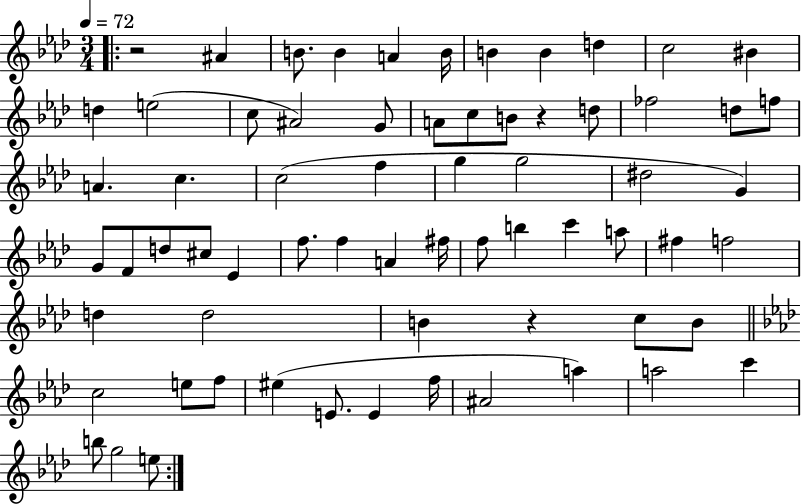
{
  \clef treble
  \numericTimeSignature
  \time 3/4
  \key aes \major
  \tempo 4 = 72
  \repeat volta 2 { \bar ".|:" r2 ais'4 | b'8. b'4 a'4 b'16 | b'4 b'4 d''4 | c''2 bis'4 | \break d''4 e''2( | c''8 ais'2) g'8 | a'8 c''8 b'8 r4 d''8 | fes''2 d''8 f''8 | \break a'4. c''4. | c''2( f''4 | g''4 g''2 | dis''2 g'4) | \break g'8 f'8 d''8 cis''8 ees'4 | f''8. f''4 a'4 fis''16 | f''8 b''4 c'''4 a''8 | fis''4 f''2 | \break d''4 d''2 | b'4 r4 c''8 b'8 | \bar "||" \break \key aes \major c''2 e''8 f''8 | eis''4( e'8. e'4 f''16 | ais'2 a''4) | a''2 c'''4 | \break b''8 g''2 e''8 | }
}